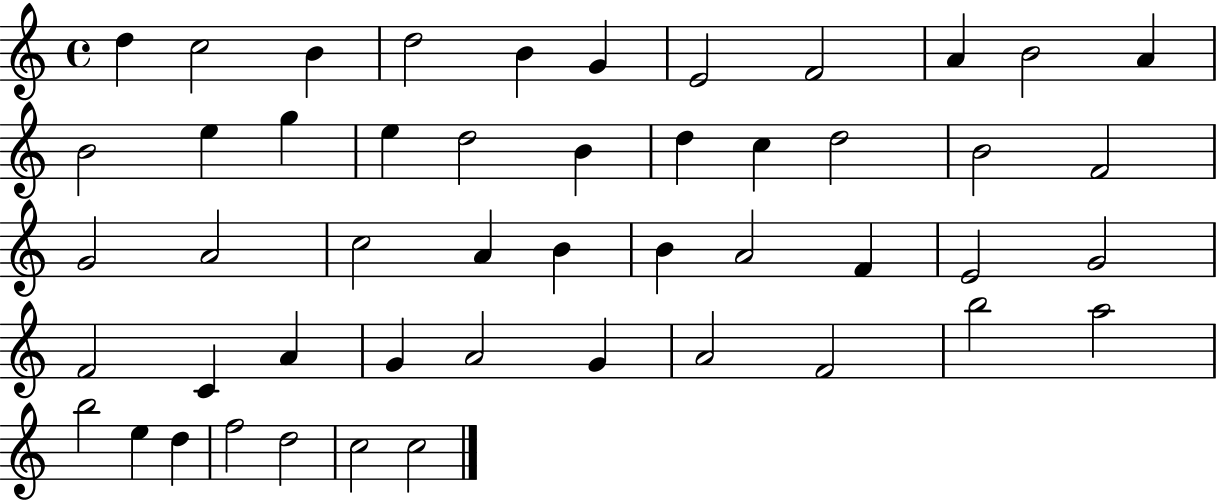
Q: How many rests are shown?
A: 0